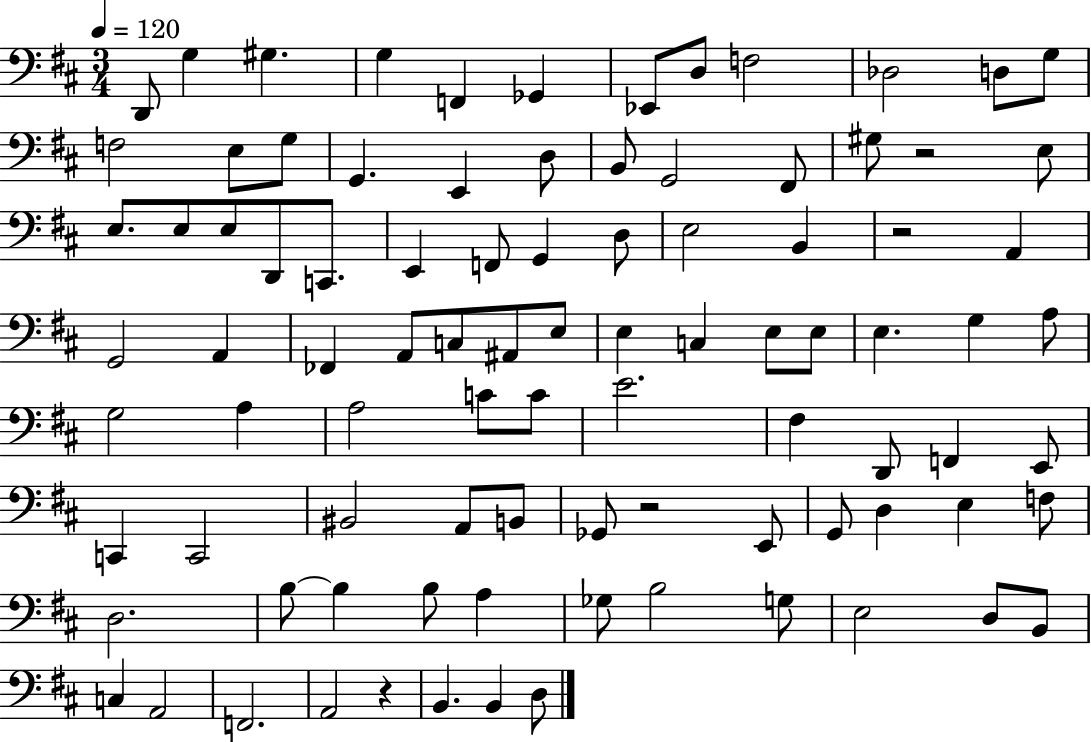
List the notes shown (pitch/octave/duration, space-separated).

D2/e G3/q G#3/q. G3/q F2/q Gb2/q Eb2/e D3/e F3/h Db3/h D3/e G3/e F3/h E3/e G3/e G2/q. E2/q D3/e B2/e G2/h F#2/e G#3/e R/h E3/e E3/e. E3/e E3/e D2/e C2/e. E2/q F2/e G2/q D3/e E3/h B2/q R/h A2/q G2/h A2/q Fb2/q A2/e C3/e A#2/e E3/e E3/q C3/q E3/e E3/e E3/q. G3/q A3/e G3/h A3/q A3/h C4/e C4/e E4/h. F#3/q D2/e F2/q E2/e C2/q C2/h B#2/h A2/e B2/e Gb2/e R/h E2/e G2/e D3/q E3/q F3/e D3/h. B3/e B3/q B3/e A3/q Gb3/e B3/h G3/e E3/h D3/e B2/e C3/q A2/h F2/h. A2/h R/q B2/q. B2/q D3/e